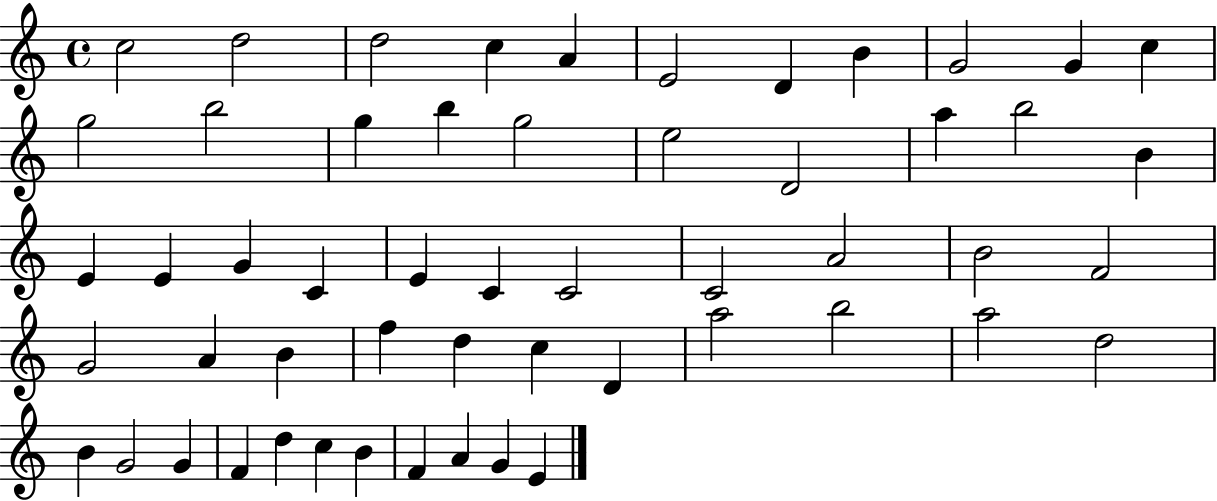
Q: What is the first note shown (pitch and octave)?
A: C5